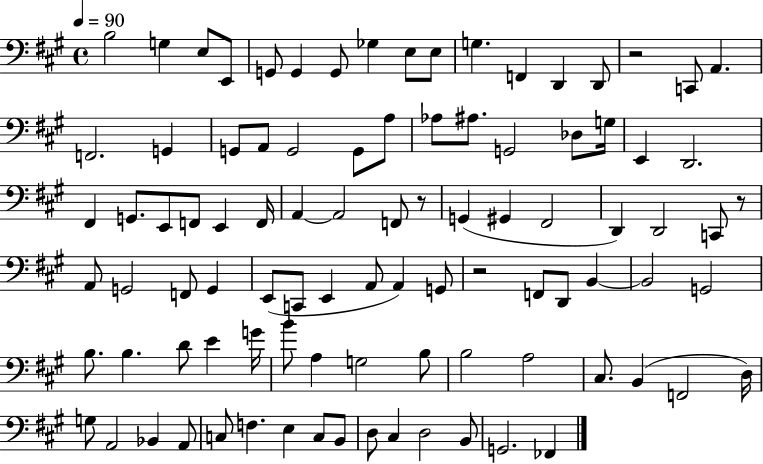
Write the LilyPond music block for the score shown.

{
  \clef bass
  \time 4/4
  \defaultTimeSignature
  \key a \major
  \tempo 4 = 90
  b2 g4 e8 e,8 | g,8 g,4 g,8 ges4 e8 e8 | g4. f,4 d,4 d,8 | r2 c,8 a,4. | \break f,2. g,4 | g,8 a,8 g,2 g,8 a8 | aes8 ais8. g,2 des8 g16 | e,4 d,2. | \break fis,4 g,8. e,8 f,8 e,4 f,16 | a,4~ a,2 f,8 r8 | g,4( gis,4 fis,2 | d,4) d,2 c,8 r8 | \break a,8 g,2 f,8 g,4 | e,8( c,8 e,4 a,8 a,4) g,8 | r2 f,8 d,8 b,4~ | b,2 g,2 | \break b8. b4. d'8 e'4 g'16 | b'8 a4 g2 b8 | b2 a2 | cis8. b,4( f,2 d16) | \break g8 a,2 bes,4 a,8 | c8 f4. e4 c8 b,8 | d8 cis4 d2 b,8 | g,2. fes,4 | \break \bar "|."
}